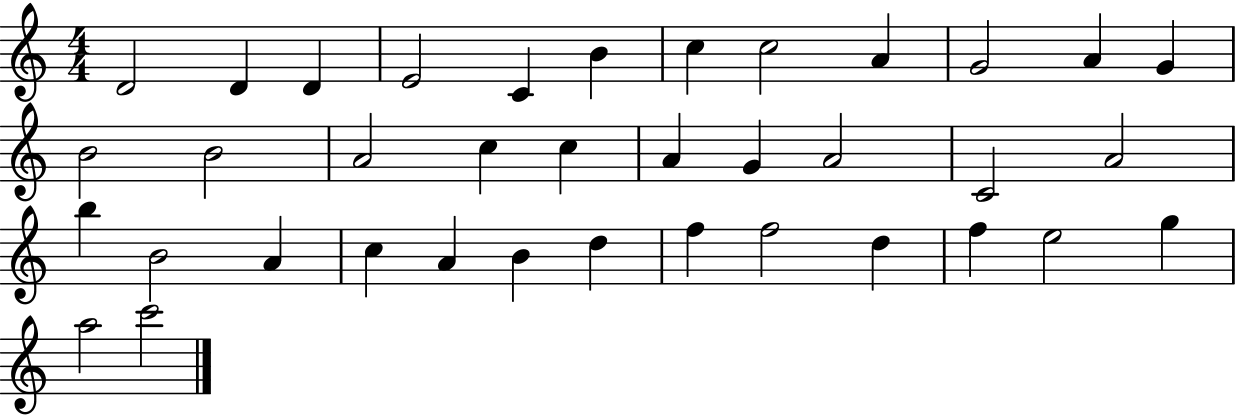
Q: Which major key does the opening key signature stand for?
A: C major